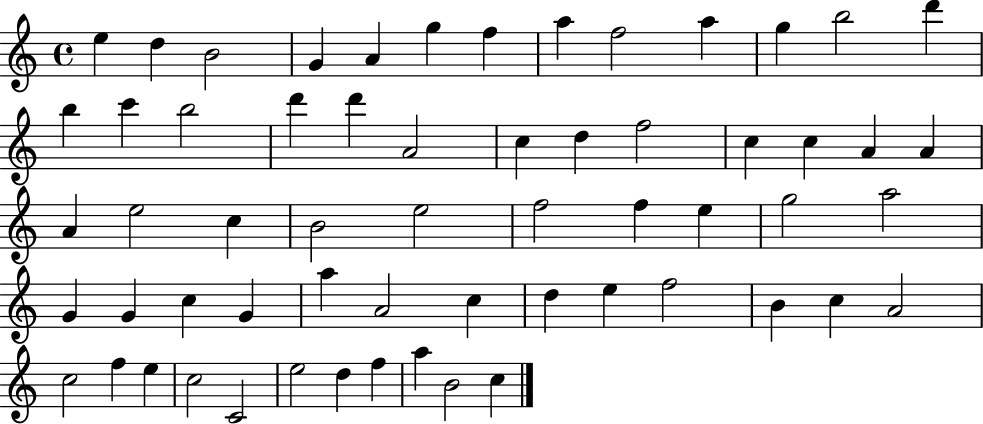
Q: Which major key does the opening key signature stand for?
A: C major